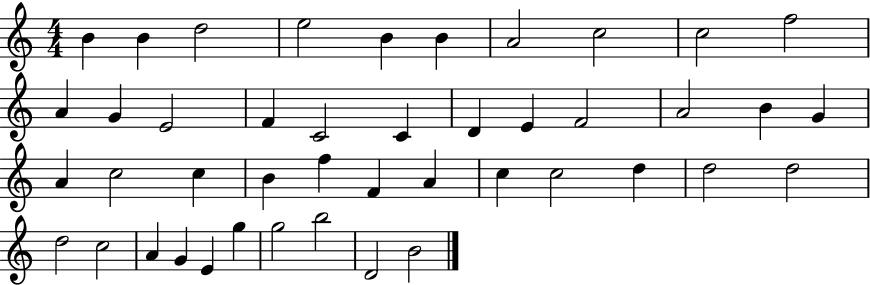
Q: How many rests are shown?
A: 0